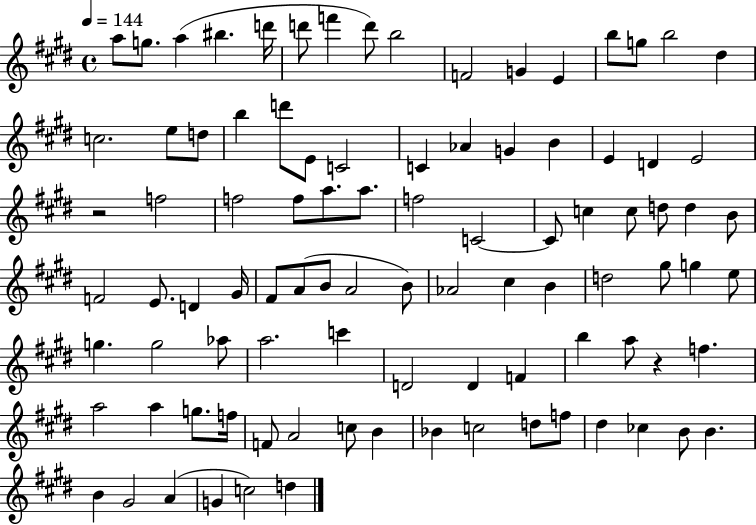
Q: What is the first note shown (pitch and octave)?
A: A5